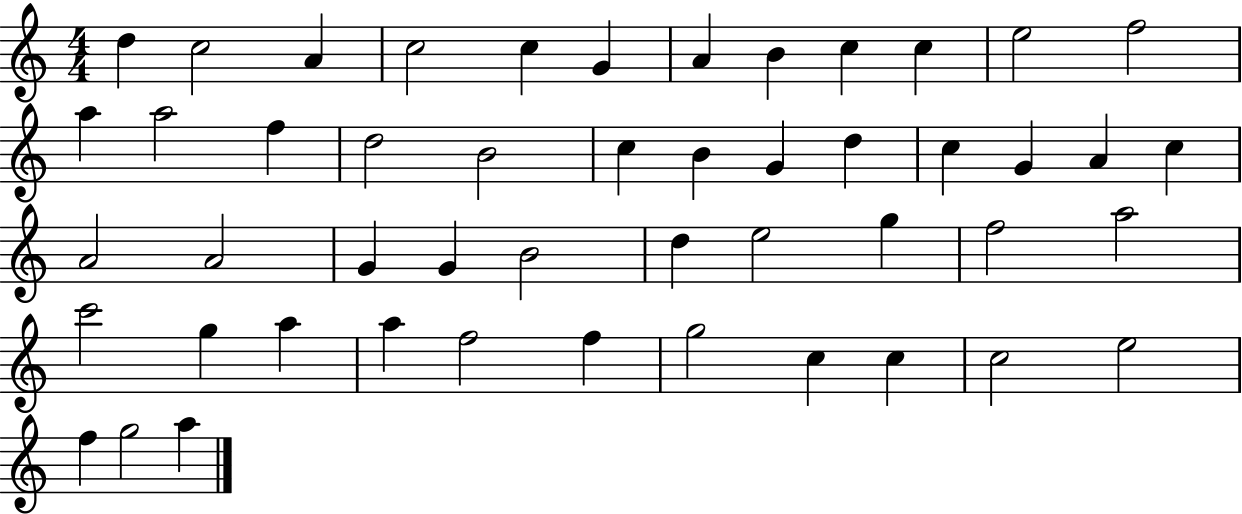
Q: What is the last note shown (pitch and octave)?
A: A5